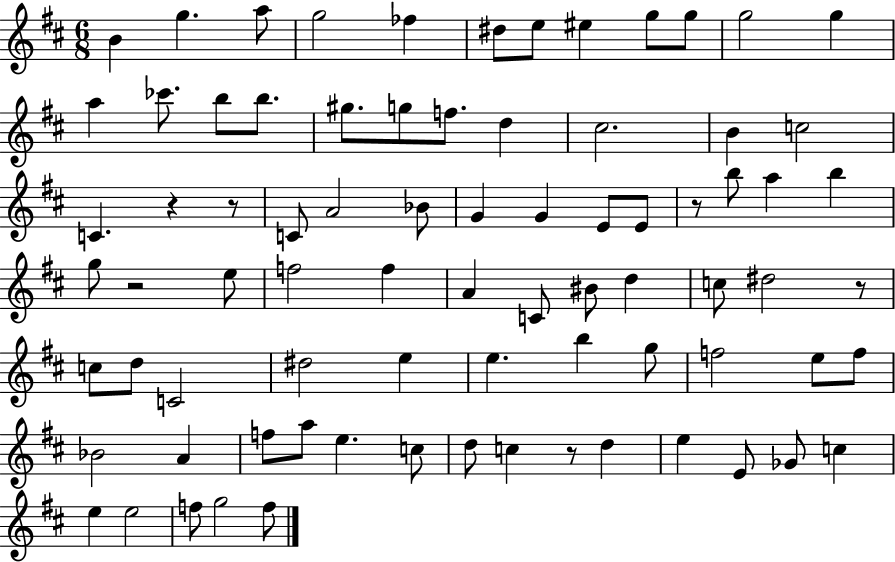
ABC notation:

X:1
T:
M:6/8
L:1/8
K:D
B2 g3 a | g4 _f2 | ^d e ^e2 g g | g4 g2 |
a2 _c'3/2 b b3/2 | ^g3/2 =g =f3/2 d2 | c6 | B2 =c4 |
=C3 z2 z | =C A4 _B | G2 G2 E E | z b a2 b2 |
g z4 e | =f4 =f2 | A2 =C ^B d2 | =c ^d4 z |
=c d =C4 | ^d4 e2 | e3 b2 g | =f4 e =f |
_B4 A2 | =f a e3 =c | d =c2 z d2 | e2 E _G =c2 |
e2 e4 | =f g4 =f |]